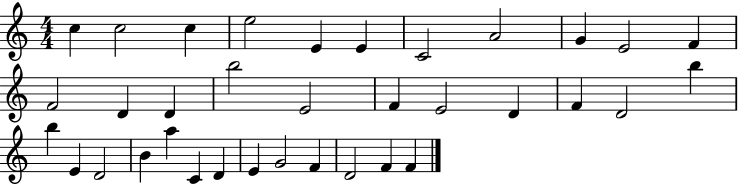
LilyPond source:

{
  \clef treble
  \numericTimeSignature
  \time 4/4
  \key c \major
  c''4 c''2 c''4 | e''2 e'4 e'4 | c'2 a'2 | g'4 e'2 f'4 | \break f'2 d'4 d'4 | b''2 e'2 | f'4 e'2 d'4 | f'4 d'2 b''4 | \break b''4 e'4 d'2 | b'4 a''4 c'4 d'4 | e'4 g'2 f'4 | d'2 f'4 f'4 | \break \bar "|."
}